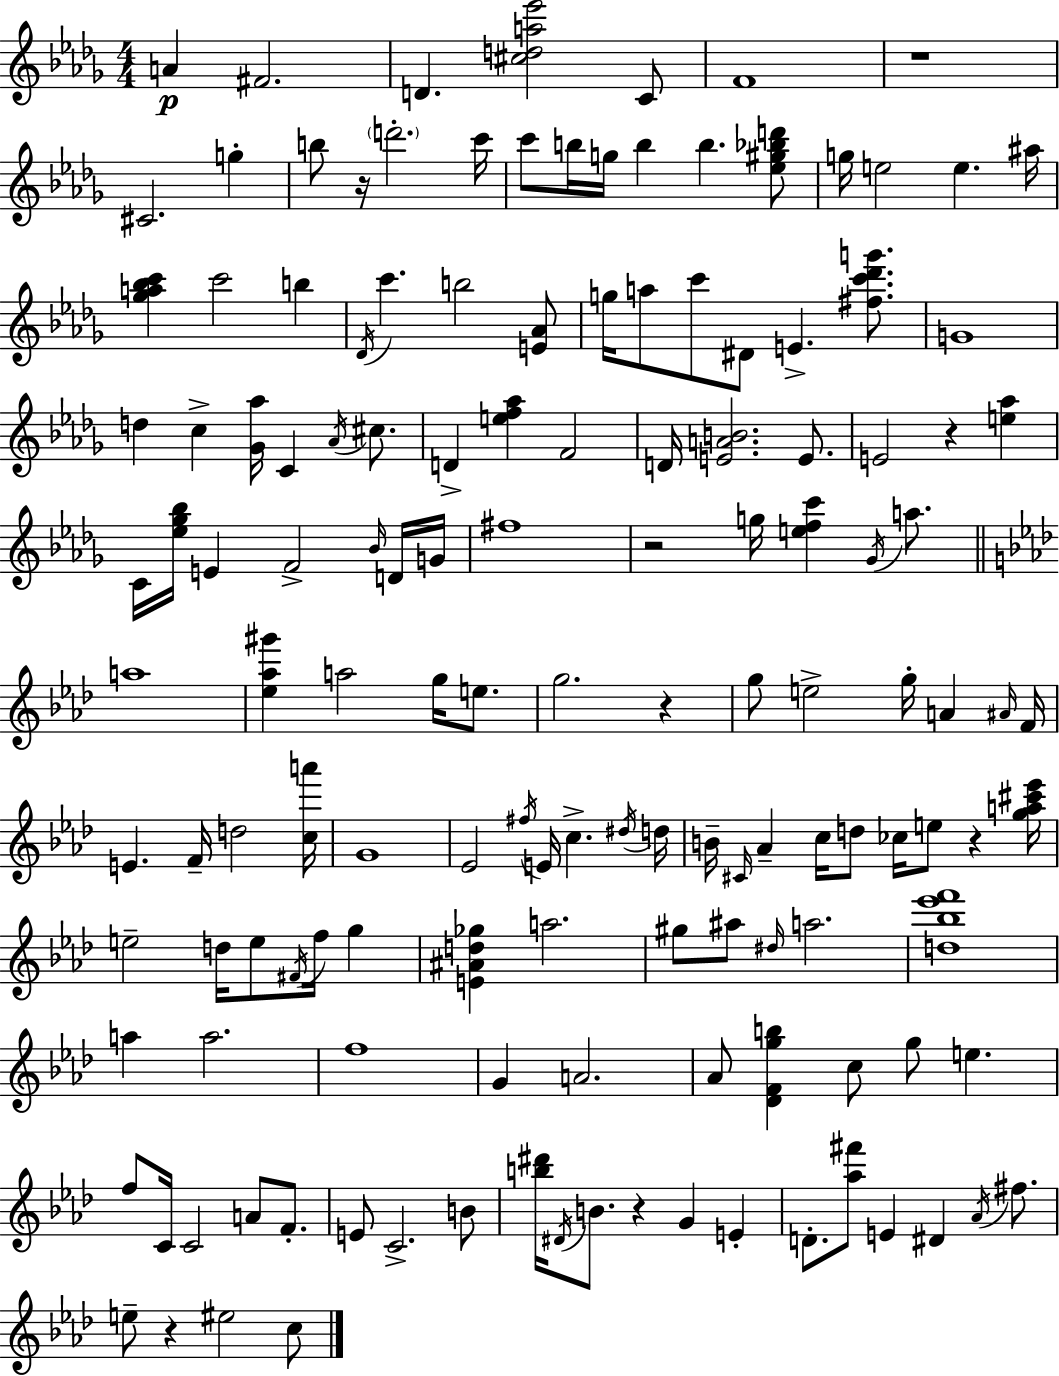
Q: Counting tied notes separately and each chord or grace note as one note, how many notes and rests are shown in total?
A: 145